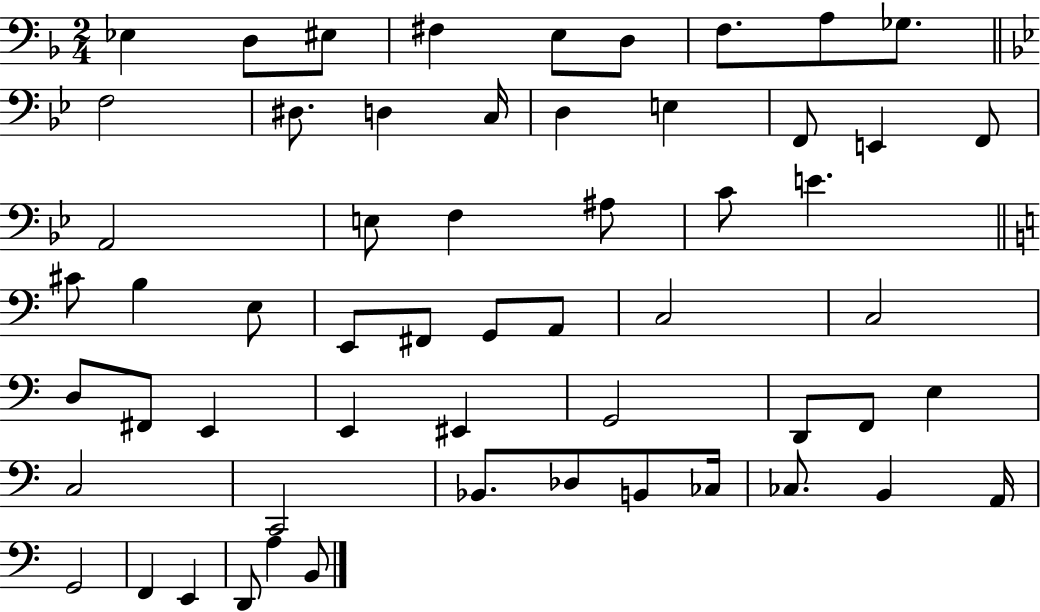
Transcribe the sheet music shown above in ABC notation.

X:1
T:
M:2/4
L:1/8
K:F clef=bass
_E,2 D, ^E, | ^F,2 E, D, | F,3/2 A, _G,3/2 ||
K:Bb clef=bass
F,4 | ^D,3/2 =D,2 C,/2 | D,2 =E,2 | F,, =E,,2 F,, |
A,,4 | =E, F,2 ^A, | C =E3 ||
K:Am clef=bass
^C B,2 E, | E,, ^F,, G,, A,, | C,4 | C,4 |
D, ^F,, E,,2 | E,,2 ^E,,2 | G,,4 | D,, F,, E,2 |
C,4 | C,,4 | _B,,3/2 _D, =B,, _C,/2 | _C,3/2 B,,2 A,,/2 |
G,,4 | F,,2 E,,2 | D,, A,2 B,, |]